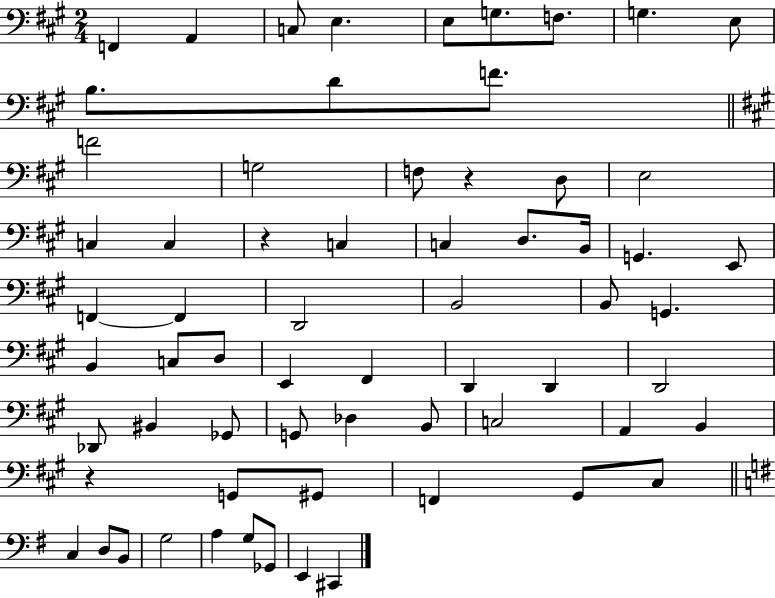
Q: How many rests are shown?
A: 3